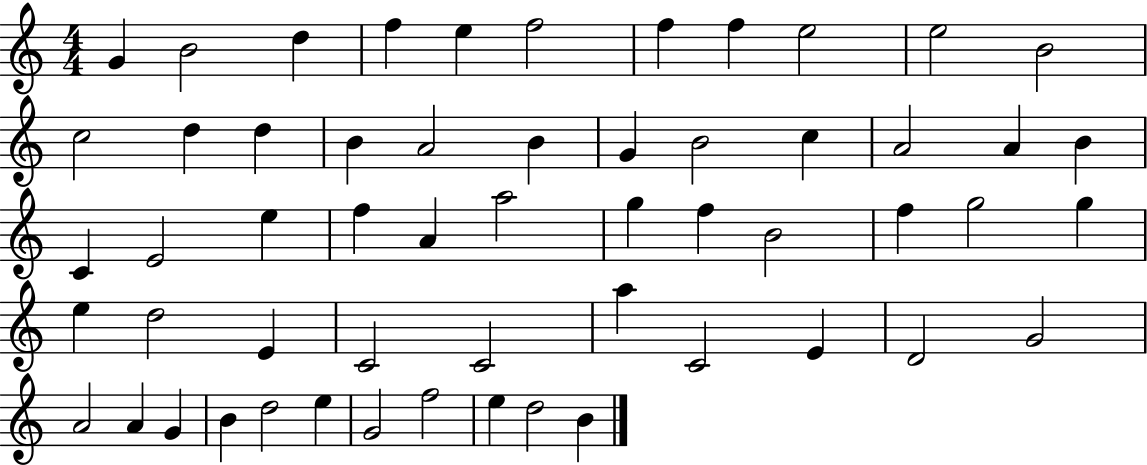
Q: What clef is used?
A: treble